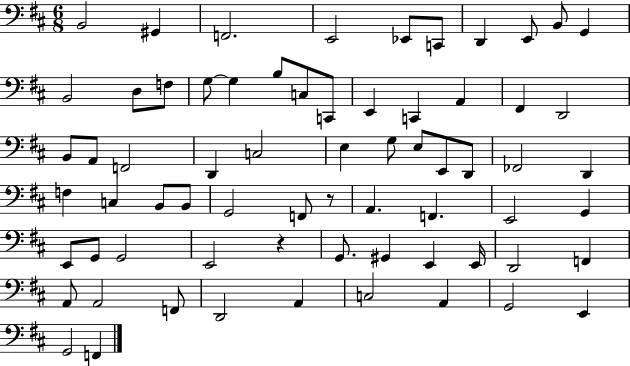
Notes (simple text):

B2/h G#2/q F2/h. E2/h Eb2/e C2/e D2/q E2/e B2/e G2/q B2/h D3/e F3/e G3/e G3/q B3/e C3/e C2/e E2/q C2/q A2/q F#2/q D2/h B2/e A2/e F2/h D2/q C3/h E3/q G3/e E3/e E2/e D2/e Fb2/h D2/q F3/q C3/q B2/e B2/e G2/h F2/e R/e A2/q. F2/q. E2/h G2/q E2/e G2/e G2/h E2/h R/q G2/e. G#2/q E2/q E2/s D2/h F2/q A2/e A2/h F2/e D2/h A2/q C3/h A2/q G2/h E2/q G2/h F2/q